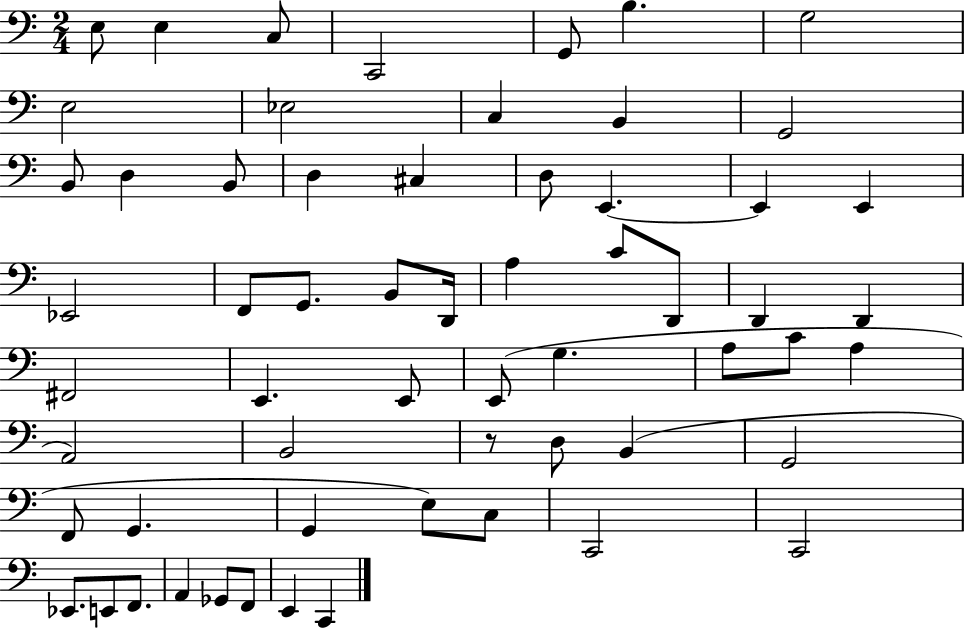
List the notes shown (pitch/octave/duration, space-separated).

E3/e E3/q C3/e C2/h G2/e B3/q. G3/h E3/h Eb3/h C3/q B2/q G2/h B2/e D3/q B2/e D3/q C#3/q D3/e E2/q. E2/q E2/q Eb2/h F2/e G2/e. B2/e D2/s A3/q C4/e D2/e D2/q D2/q F#2/h E2/q. E2/e E2/e G3/q. A3/e C4/e A3/q A2/h B2/h R/e D3/e B2/q G2/h F2/e G2/q. G2/q E3/e C3/e C2/h C2/h Eb2/e. E2/e F2/e. A2/q Gb2/e F2/e E2/q C2/q